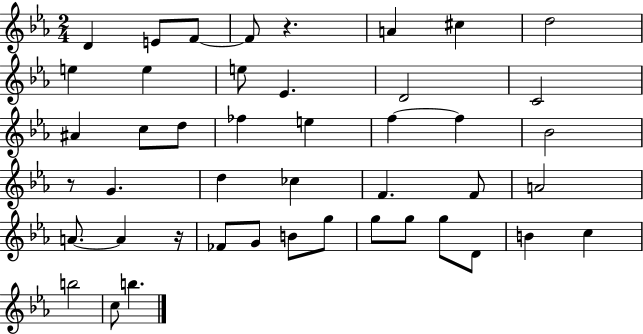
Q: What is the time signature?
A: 2/4